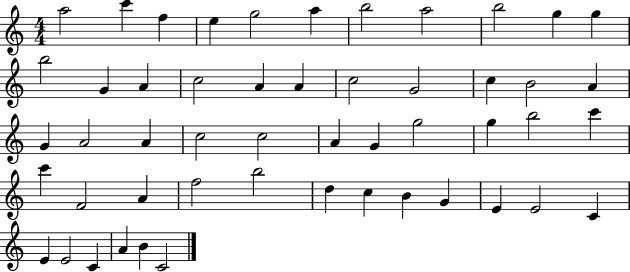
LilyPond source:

{
  \clef treble
  \numericTimeSignature
  \time 4/4
  \key c \major
  a''2 c'''4 f''4 | e''4 g''2 a''4 | b''2 a''2 | b''2 g''4 g''4 | \break b''2 g'4 a'4 | c''2 a'4 a'4 | c''2 g'2 | c''4 b'2 a'4 | \break g'4 a'2 a'4 | c''2 c''2 | a'4 g'4 g''2 | g''4 b''2 c'''4 | \break c'''4 f'2 a'4 | f''2 b''2 | d''4 c''4 b'4 g'4 | e'4 e'2 c'4 | \break e'4 e'2 c'4 | a'4 b'4 c'2 | \bar "|."
}